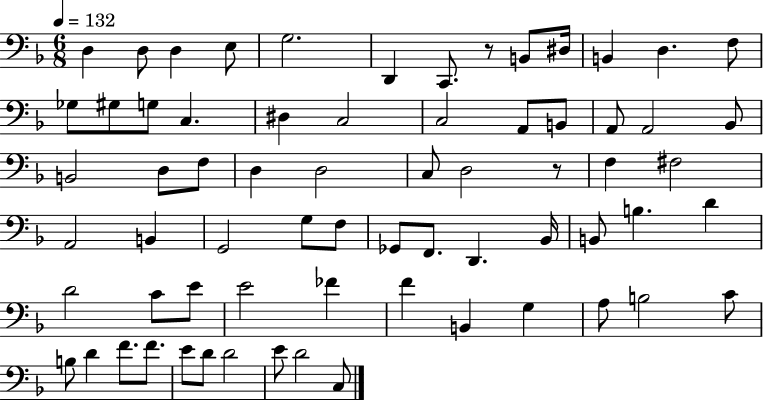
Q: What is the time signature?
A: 6/8